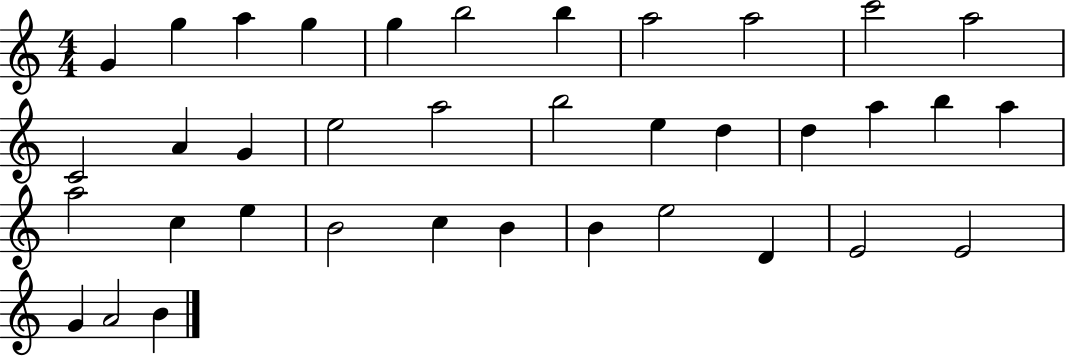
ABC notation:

X:1
T:
M:4/4
L:1/8
K:C
G2 g2 a2 g2 | g2 b4 b2 | a4 a4 | c'4 a4 |
C4 A2 G2 | e4 a4 | b4 e2 d2 | d2 a2 b2 a2 |
a4 c2 e2 | B4 c2 B2 | B2 e4 D2 | E4 E4 |
G2 A4 B2 |]